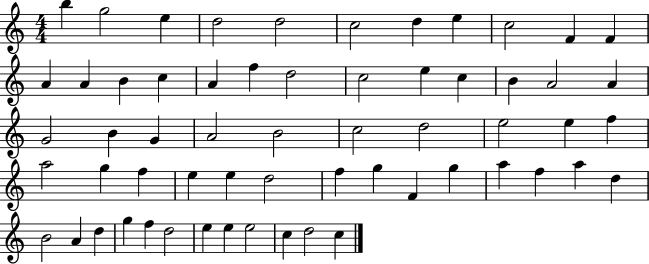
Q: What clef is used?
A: treble